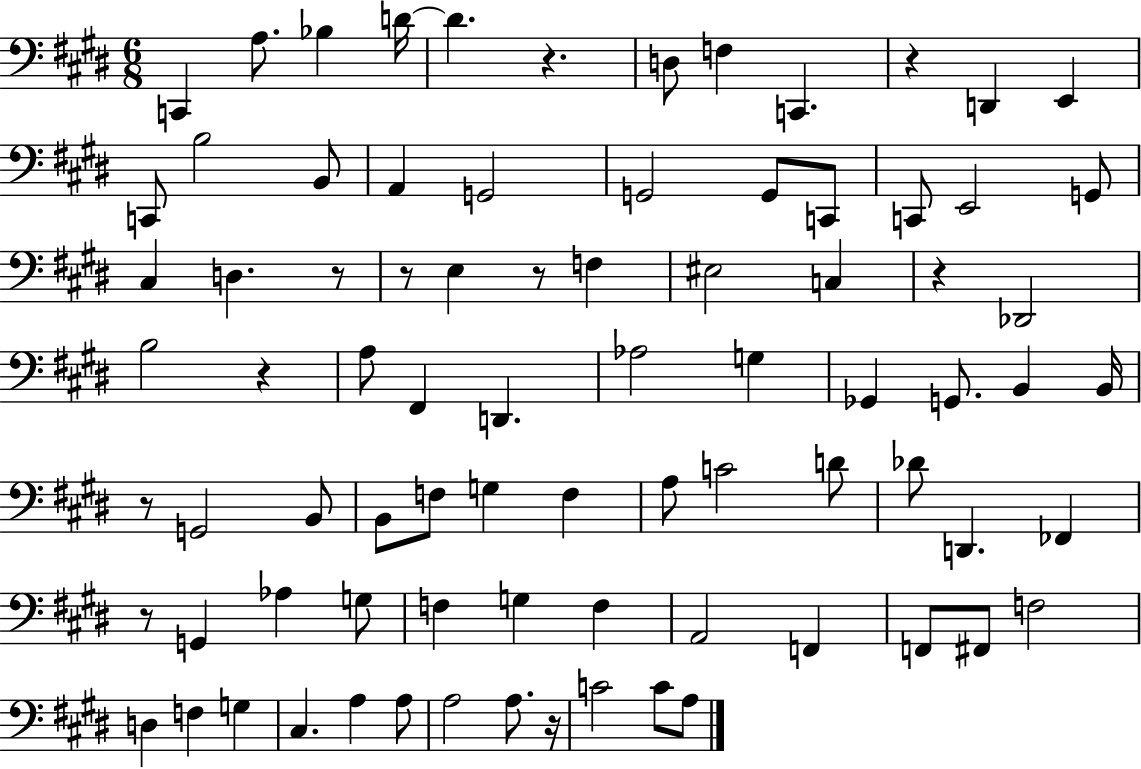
X:1
T:
M:6/8
L:1/8
K:E clef=bass
=C,,2 A,3/2 _B,2 =D/2- | =D3 z3 | =D, =F,2 =C,,3 | z2 =D,,2 E,,2 |
=C,, B,4 B,, | A,,2 =G,,4 | =G,,4 =G,, =C,, | =C,, E,,4 =G,, |
C,2 =D,3 z | z E,2 z =F,2 | ^E,4 =C,2 | z2 _D,,4 |
B,4 z2 | A, F,,2 =D,,3 | _A,4 =G,2 | _G,,2 =G,,3/2 B,,2 B,,/2 |
z =G,,4 B,, | B,, =F, =G,2 =F,2 | A, =C4 =D | _D =D,,3 _F,,2 |
z =G,,2 _A,2 =G, | =F,2 =G,2 =F,2 | A,,4 =F,,2 | =F,, ^F,, =F,4 |
=D,2 =F,2 =G,2 | C,3 A,2 A, | A,4 A,3/2 z/2 | =C4 =C A, |]